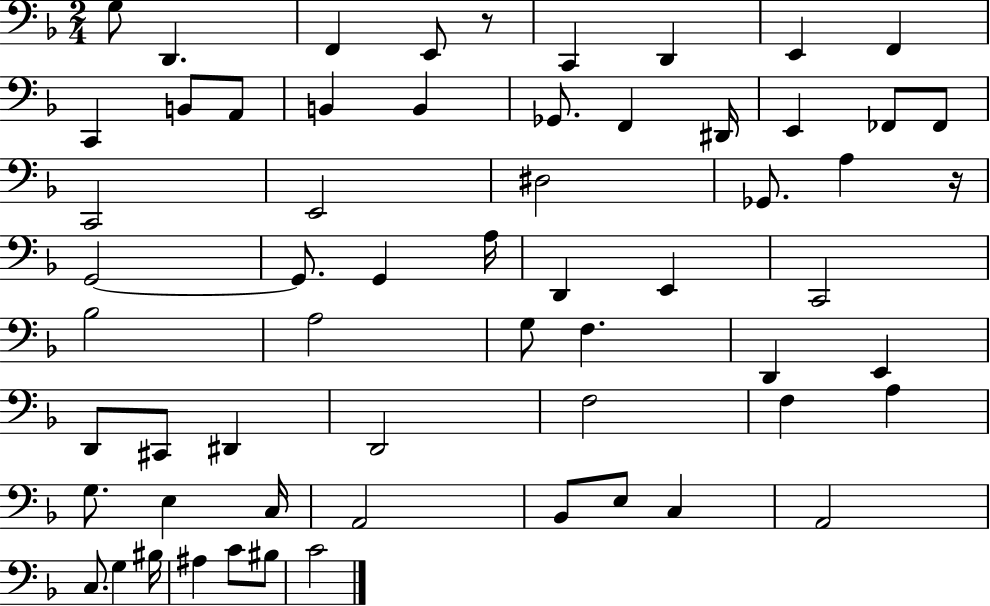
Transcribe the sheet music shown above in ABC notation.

X:1
T:
M:2/4
L:1/8
K:F clef=bass
G, D,,3 | F,,2 E,, z | C,,2 D,,2 | E,,2 F,,2 |
C,,2 =B,, A,, | =B,,2 =B,,2 | _G,,3/2 F,,2 ^D,,/2 | E,,2 _F,, _F,, |
C,,4 | E,,4 | ^D,4 | _G,,3/2 A,2 z/2 |
G,,4- | G,,3/2 G,,2 A,/2 | D,,2 E,,2 | C,,4 |
B,4 | A,4 | G, F,3 | D,,2 E,,2 |
D,, ^C,, ^D,,2 | D,,4 | F,4 | F,2 A,2 |
G,3/2 E,2 C,/2 | A,,4 | B,, E, C,2 | A,,4 |
C,3/2 G,2 ^B,/2 | ^A,2 C ^B, | C4 |]